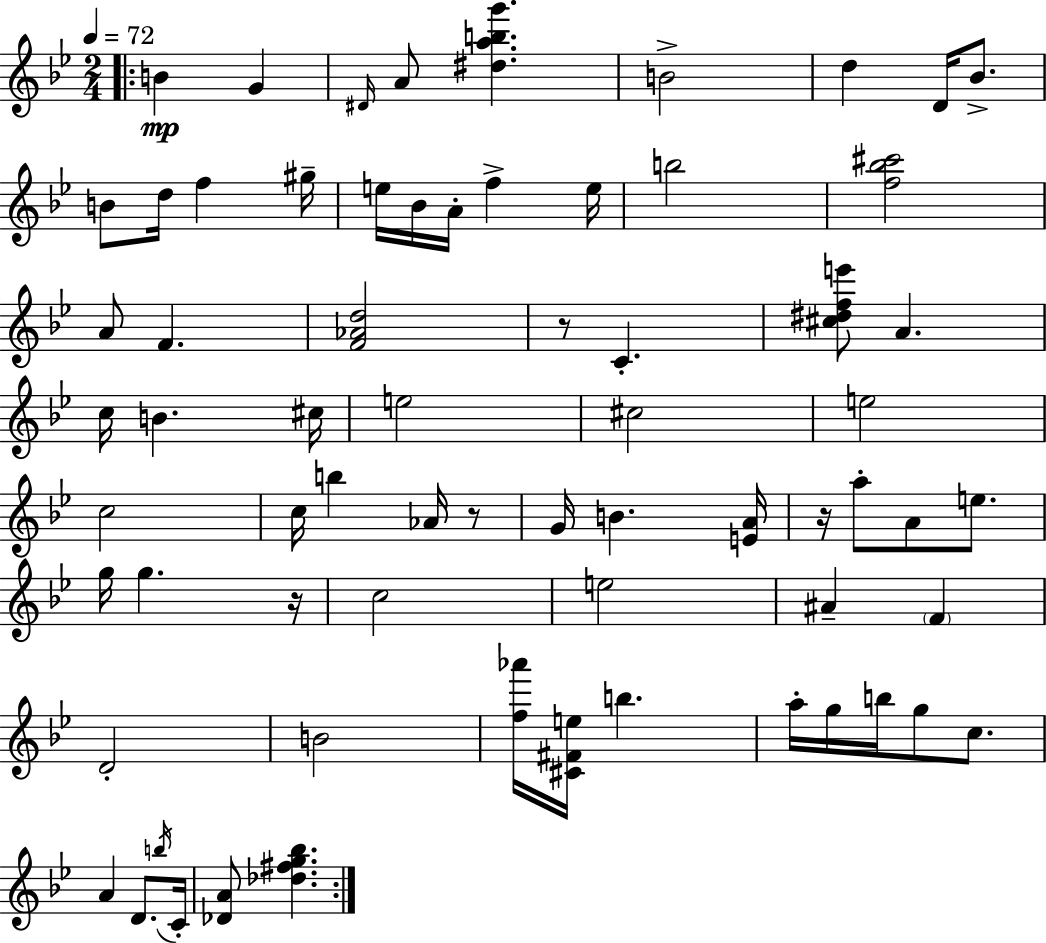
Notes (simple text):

B4/q G4/q {D#4/s} A4/e [D#5,A5,B5,G6]/q. B4/h D5/q D4/s Bb4/e. B4/e D5/s F5/q G#5/s E5/s Bb4/s A4/s F5/q E5/s B5/h [F5,Bb5,C#6]/h A4/e F4/q. [F4,Ab4,D5]/h R/e C4/q. [C#5,D#5,F5,E6]/e A4/q. C5/s B4/q. C#5/s E5/h C#5/h E5/h C5/h C5/s B5/q Ab4/s R/e G4/s B4/q. [E4,A4]/s R/s A5/e A4/e E5/e. G5/s G5/q. R/s C5/h E5/h A#4/q F4/q D4/h B4/h [F5,Ab6]/s [C#4,F#4,E5]/s B5/q. A5/s G5/s B5/s G5/e C5/e. A4/q D4/e. {B5/s} C4/s [Db4,A4]/e [Db5,F#5,G5,Bb5]/q.